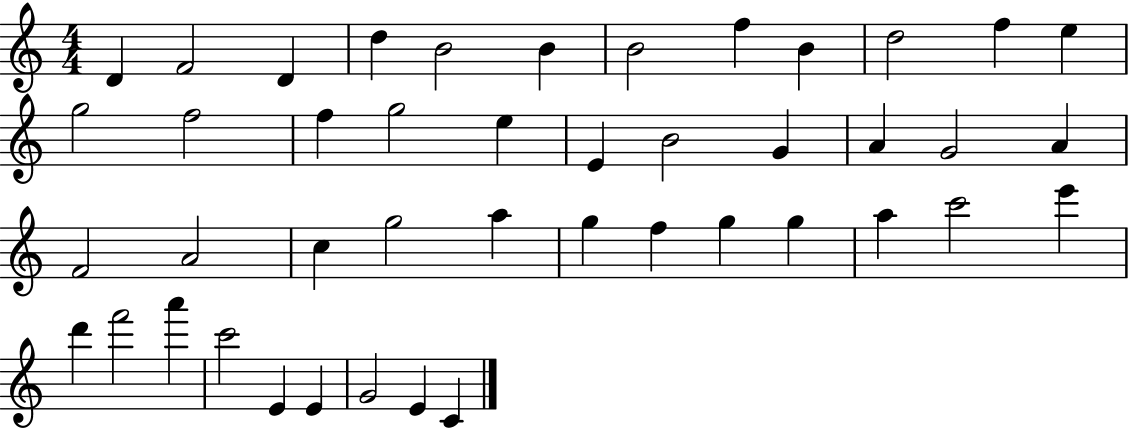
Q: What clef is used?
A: treble